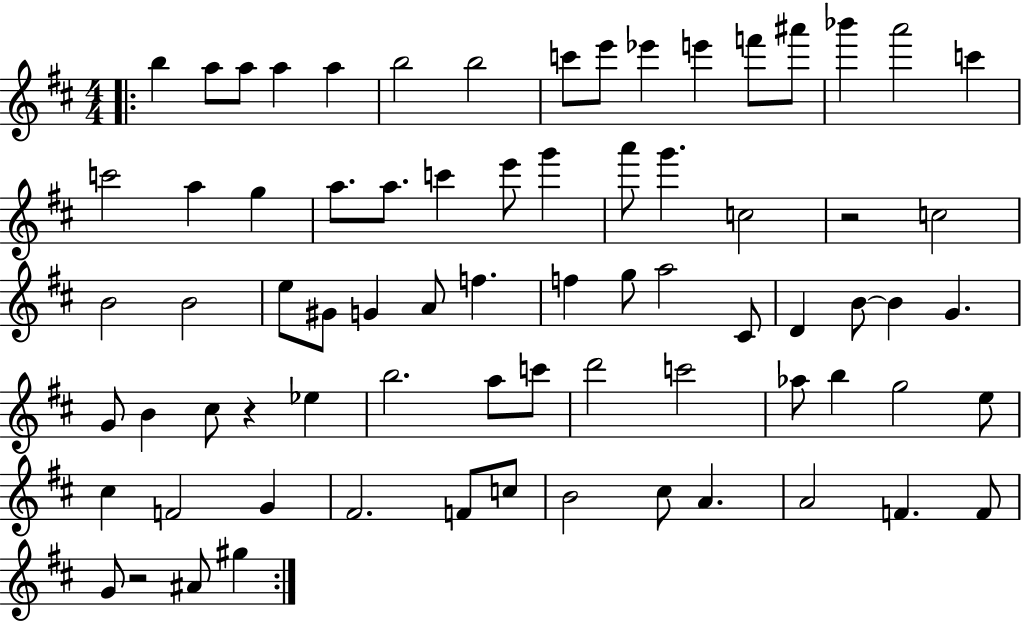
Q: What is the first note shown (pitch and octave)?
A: B5